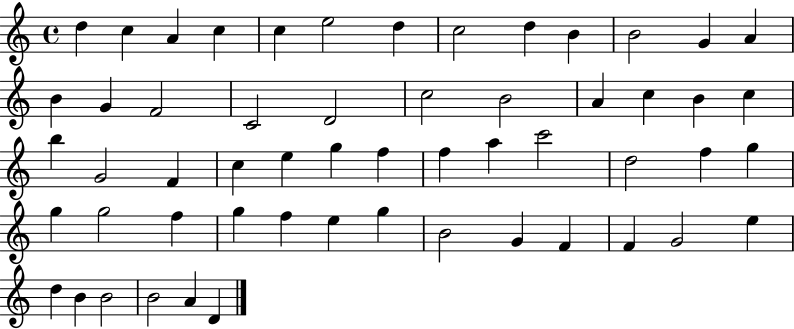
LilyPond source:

{
  \clef treble
  \time 4/4
  \defaultTimeSignature
  \key c \major
  d''4 c''4 a'4 c''4 | c''4 e''2 d''4 | c''2 d''4 b'4 | b'2 g'4 a'4 | \break b'4 g'4 f'2 | c'2 d'2 | c''2 b'2 | a'4 c''4 b'4 c''4 | \break b''4 g'2 f'4 | c''4 e''4 g''4 f''4 | f''4 a''4 c'''2 | d''2 f''4 g''4 | \break g''4 g''2 f''4 | g''4 f''4 e''4 g''4 | b'2 g'4 f'4 | f'4 g'2 e''4 | \break d''4 b'4 b'2 | b'2 a'4 d'4 | \bar "|."
}